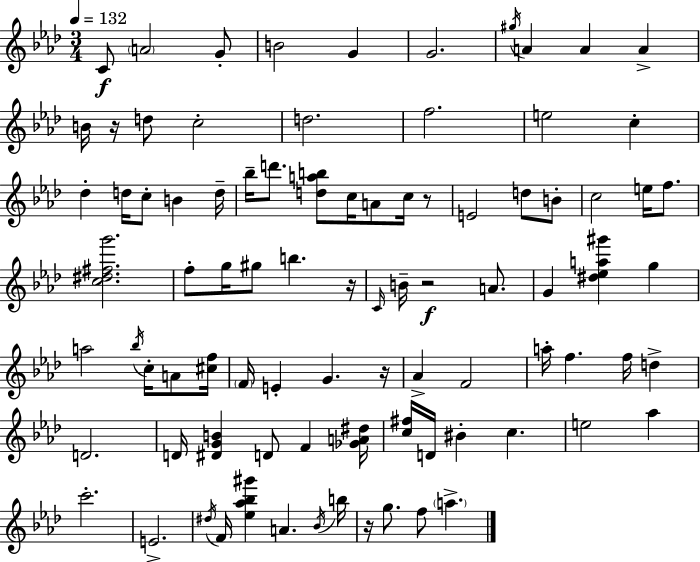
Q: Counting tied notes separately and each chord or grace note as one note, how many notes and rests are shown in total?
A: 88